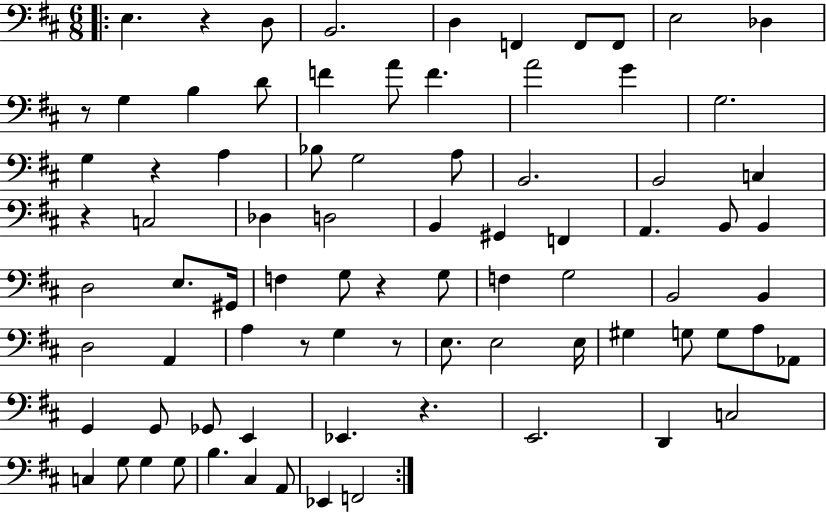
E3/q. R/q D3/e B2/h. D3/q F2/q F2/e F2/e E3/h Db3/q R/e G3/q B3/q D4/e F4/q A4/e F4/q. A4/h G4/q G3/h. G3/q R/q A3/q Bb3/e G3/h A3/e B2/h. B2/h C3/q R/q C3/h Db3/q D3/h B2/q G#2/q F2/q A2/q. B2/e B2/q D3/h E3/e. G#2/s F3/q G3/e R/q G3/e F3/q G3/h B2/h B2/q D3/h A2/q A3/q R/e G3/q R/e E3/e. E3/h E3/s G#3/q G3/e G3/e A3/e Ab2/e G2/q G2/e Gb2/e E2/q Eb2/q. R/q. E2/h. D2/q C3/h C3/q G3/e G3/q G3/e B3/q. C#3/q A2/e Eb2/q F2/h